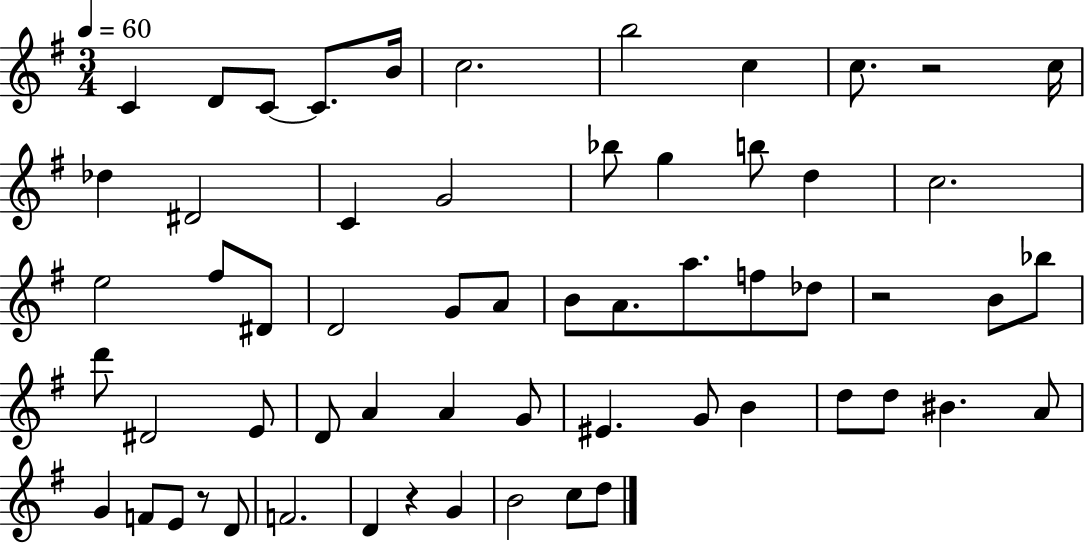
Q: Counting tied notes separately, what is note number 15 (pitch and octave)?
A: Bb5